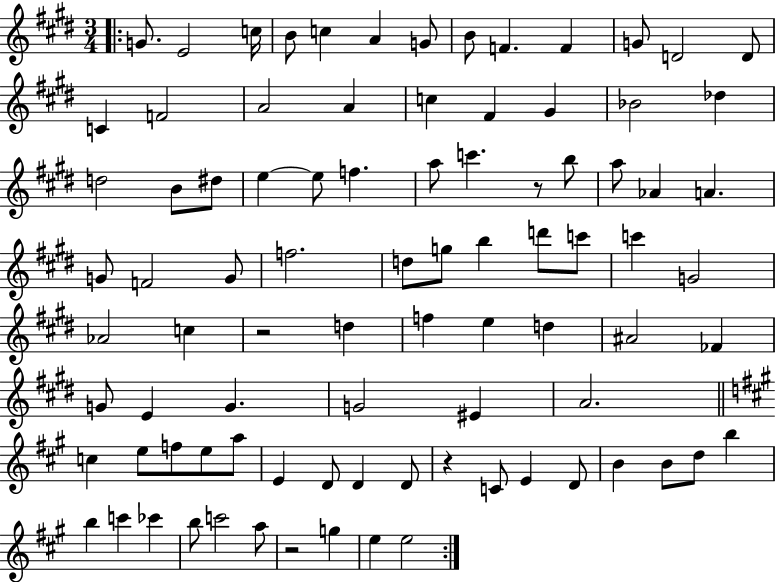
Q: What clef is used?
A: treble